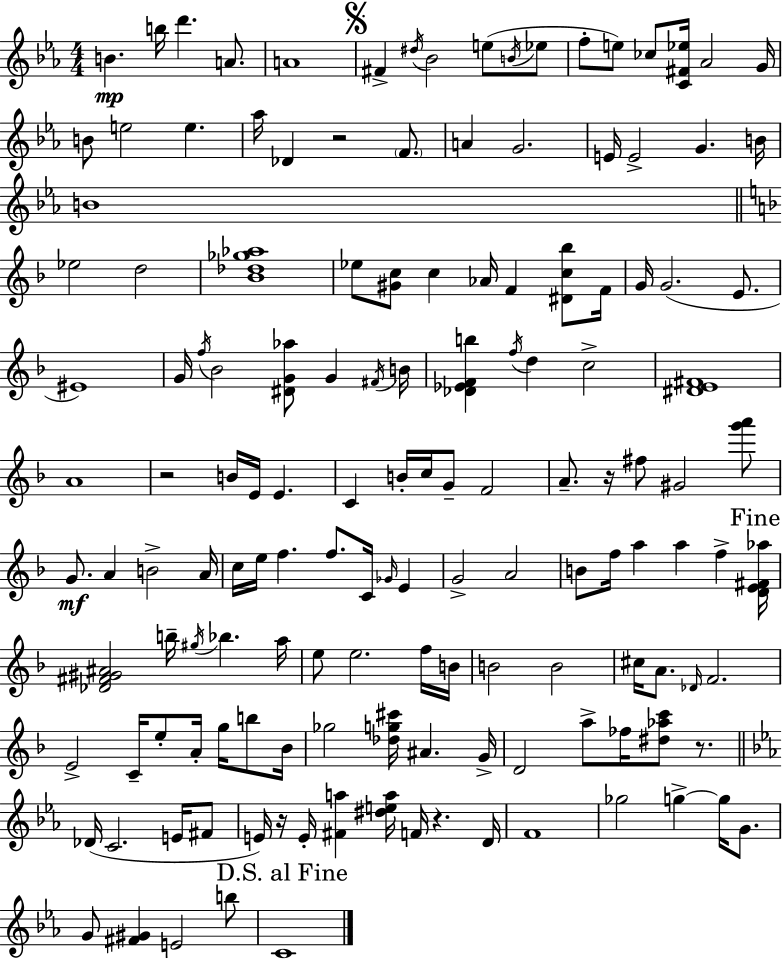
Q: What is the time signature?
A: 4/4